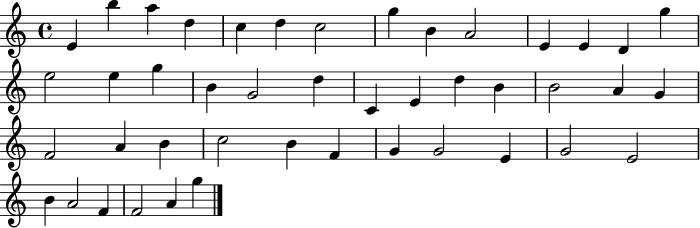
{
  \clef treble
  \time 4/4
  \defaultTimeSignature
  \key c \major
  e'4 b''4 a''4 d''4 | c''4 d''4 c''2 | g''4 b'4 a'2 | e'4 e'4 d'4 g''4 | \break e''2 e''4 g''4 | b'4 g'2 d''4 | c'4 e'4 d''4 b'4 | b'2 a'4 g'4 | \break f'2 a'4 b'4 | c''2 b'4 f'4 | g'4 g'2 e'4 | g'2 e'2 | \break b'4 a'2 f'4 | f'2 a'4 g''4 | \bar "|."
}